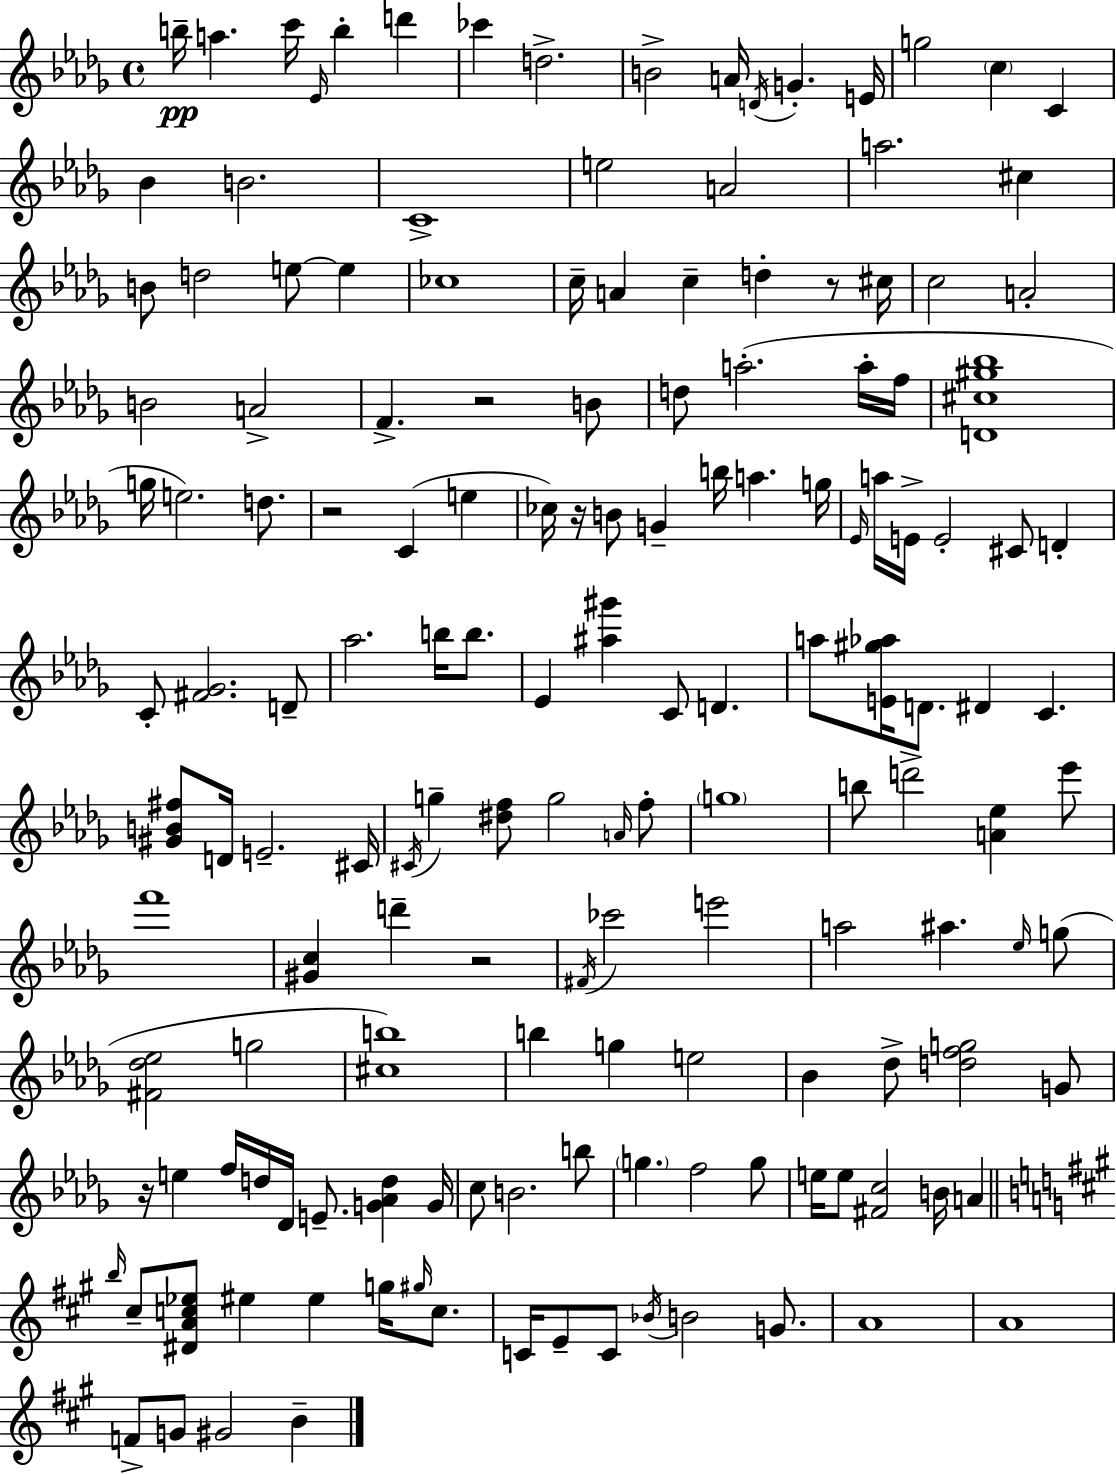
B5/s A5/q. C6/s {Eb4/s} B5/q D6/q Cb6/q D5/h. B4/h A4/s {D4/s} G4/q. E4/s G5/h C5/q C4/q Bb4/q B4/h. C4/w E5/h A4/h A5/h. C#5/q B4/e D5/h E5/e E5/q Cb5/w C5/s A4/q C5/q D5/q R/e C#5/s C5/h A4/h B4/h A4/h F4/q. R/h B4/e D5/e A5/h. A5/s F5/s [D4,C#5,G#5,Bb5]/w G5/s E5/h. D5/e. R/h C4/q E5/q Cb5/s R/s B4/e G4/q B5/s A5/q. G5/s {Eb4/s} A5/s E4/s E4/h C#4/e D4/q C4/e [F#4,Gb4]/h. D4/e Ab5/h. B5/s B5/e. Eb4/q [A#5,G#6]/q C4/e D4/q. A5/e [E4,G#5,Ab5]/s D4/e. D#4/q C4/q. [G#4,B4,F#5]/e D4/s E4/h. C#4/s {C#4/s} G5/q [D#5,F5]/e G5/h {A4/s} F5/e G5/w B5/e D6/h [A4,Eb5]/q Eb6/e F6/w [G#4,C5]/q D6/q R/h {F#4/s} Cb6/h E6/h A5/h A#5/q. {Eb5/s} G5/e [F#4,Db5,Eb5]/h G5/h [C#5,B5]/w B5/q G5/q E5/h Bb4/q Db5/e [D5,F5,G5]/h G4/e R/s E5/q F5/s D5/s Db4/s E4/e. [G4,Ab4,D5]/q G4/s C5/e B4/h. B5/e G5/q. F5/h G5/e E5/s E5/e [F#4,C5]/h B4/s A4/q {B5/s} C#5/e [D#4,A4,C5,Eb5]/e E#5/q E#5/q G5/s {G#5/s} C5/e. C4/s E4/e C4/e {Bb4/s} B4/h G4/e. A4/w A4/w F4/e G4/e G#4/h B4/q